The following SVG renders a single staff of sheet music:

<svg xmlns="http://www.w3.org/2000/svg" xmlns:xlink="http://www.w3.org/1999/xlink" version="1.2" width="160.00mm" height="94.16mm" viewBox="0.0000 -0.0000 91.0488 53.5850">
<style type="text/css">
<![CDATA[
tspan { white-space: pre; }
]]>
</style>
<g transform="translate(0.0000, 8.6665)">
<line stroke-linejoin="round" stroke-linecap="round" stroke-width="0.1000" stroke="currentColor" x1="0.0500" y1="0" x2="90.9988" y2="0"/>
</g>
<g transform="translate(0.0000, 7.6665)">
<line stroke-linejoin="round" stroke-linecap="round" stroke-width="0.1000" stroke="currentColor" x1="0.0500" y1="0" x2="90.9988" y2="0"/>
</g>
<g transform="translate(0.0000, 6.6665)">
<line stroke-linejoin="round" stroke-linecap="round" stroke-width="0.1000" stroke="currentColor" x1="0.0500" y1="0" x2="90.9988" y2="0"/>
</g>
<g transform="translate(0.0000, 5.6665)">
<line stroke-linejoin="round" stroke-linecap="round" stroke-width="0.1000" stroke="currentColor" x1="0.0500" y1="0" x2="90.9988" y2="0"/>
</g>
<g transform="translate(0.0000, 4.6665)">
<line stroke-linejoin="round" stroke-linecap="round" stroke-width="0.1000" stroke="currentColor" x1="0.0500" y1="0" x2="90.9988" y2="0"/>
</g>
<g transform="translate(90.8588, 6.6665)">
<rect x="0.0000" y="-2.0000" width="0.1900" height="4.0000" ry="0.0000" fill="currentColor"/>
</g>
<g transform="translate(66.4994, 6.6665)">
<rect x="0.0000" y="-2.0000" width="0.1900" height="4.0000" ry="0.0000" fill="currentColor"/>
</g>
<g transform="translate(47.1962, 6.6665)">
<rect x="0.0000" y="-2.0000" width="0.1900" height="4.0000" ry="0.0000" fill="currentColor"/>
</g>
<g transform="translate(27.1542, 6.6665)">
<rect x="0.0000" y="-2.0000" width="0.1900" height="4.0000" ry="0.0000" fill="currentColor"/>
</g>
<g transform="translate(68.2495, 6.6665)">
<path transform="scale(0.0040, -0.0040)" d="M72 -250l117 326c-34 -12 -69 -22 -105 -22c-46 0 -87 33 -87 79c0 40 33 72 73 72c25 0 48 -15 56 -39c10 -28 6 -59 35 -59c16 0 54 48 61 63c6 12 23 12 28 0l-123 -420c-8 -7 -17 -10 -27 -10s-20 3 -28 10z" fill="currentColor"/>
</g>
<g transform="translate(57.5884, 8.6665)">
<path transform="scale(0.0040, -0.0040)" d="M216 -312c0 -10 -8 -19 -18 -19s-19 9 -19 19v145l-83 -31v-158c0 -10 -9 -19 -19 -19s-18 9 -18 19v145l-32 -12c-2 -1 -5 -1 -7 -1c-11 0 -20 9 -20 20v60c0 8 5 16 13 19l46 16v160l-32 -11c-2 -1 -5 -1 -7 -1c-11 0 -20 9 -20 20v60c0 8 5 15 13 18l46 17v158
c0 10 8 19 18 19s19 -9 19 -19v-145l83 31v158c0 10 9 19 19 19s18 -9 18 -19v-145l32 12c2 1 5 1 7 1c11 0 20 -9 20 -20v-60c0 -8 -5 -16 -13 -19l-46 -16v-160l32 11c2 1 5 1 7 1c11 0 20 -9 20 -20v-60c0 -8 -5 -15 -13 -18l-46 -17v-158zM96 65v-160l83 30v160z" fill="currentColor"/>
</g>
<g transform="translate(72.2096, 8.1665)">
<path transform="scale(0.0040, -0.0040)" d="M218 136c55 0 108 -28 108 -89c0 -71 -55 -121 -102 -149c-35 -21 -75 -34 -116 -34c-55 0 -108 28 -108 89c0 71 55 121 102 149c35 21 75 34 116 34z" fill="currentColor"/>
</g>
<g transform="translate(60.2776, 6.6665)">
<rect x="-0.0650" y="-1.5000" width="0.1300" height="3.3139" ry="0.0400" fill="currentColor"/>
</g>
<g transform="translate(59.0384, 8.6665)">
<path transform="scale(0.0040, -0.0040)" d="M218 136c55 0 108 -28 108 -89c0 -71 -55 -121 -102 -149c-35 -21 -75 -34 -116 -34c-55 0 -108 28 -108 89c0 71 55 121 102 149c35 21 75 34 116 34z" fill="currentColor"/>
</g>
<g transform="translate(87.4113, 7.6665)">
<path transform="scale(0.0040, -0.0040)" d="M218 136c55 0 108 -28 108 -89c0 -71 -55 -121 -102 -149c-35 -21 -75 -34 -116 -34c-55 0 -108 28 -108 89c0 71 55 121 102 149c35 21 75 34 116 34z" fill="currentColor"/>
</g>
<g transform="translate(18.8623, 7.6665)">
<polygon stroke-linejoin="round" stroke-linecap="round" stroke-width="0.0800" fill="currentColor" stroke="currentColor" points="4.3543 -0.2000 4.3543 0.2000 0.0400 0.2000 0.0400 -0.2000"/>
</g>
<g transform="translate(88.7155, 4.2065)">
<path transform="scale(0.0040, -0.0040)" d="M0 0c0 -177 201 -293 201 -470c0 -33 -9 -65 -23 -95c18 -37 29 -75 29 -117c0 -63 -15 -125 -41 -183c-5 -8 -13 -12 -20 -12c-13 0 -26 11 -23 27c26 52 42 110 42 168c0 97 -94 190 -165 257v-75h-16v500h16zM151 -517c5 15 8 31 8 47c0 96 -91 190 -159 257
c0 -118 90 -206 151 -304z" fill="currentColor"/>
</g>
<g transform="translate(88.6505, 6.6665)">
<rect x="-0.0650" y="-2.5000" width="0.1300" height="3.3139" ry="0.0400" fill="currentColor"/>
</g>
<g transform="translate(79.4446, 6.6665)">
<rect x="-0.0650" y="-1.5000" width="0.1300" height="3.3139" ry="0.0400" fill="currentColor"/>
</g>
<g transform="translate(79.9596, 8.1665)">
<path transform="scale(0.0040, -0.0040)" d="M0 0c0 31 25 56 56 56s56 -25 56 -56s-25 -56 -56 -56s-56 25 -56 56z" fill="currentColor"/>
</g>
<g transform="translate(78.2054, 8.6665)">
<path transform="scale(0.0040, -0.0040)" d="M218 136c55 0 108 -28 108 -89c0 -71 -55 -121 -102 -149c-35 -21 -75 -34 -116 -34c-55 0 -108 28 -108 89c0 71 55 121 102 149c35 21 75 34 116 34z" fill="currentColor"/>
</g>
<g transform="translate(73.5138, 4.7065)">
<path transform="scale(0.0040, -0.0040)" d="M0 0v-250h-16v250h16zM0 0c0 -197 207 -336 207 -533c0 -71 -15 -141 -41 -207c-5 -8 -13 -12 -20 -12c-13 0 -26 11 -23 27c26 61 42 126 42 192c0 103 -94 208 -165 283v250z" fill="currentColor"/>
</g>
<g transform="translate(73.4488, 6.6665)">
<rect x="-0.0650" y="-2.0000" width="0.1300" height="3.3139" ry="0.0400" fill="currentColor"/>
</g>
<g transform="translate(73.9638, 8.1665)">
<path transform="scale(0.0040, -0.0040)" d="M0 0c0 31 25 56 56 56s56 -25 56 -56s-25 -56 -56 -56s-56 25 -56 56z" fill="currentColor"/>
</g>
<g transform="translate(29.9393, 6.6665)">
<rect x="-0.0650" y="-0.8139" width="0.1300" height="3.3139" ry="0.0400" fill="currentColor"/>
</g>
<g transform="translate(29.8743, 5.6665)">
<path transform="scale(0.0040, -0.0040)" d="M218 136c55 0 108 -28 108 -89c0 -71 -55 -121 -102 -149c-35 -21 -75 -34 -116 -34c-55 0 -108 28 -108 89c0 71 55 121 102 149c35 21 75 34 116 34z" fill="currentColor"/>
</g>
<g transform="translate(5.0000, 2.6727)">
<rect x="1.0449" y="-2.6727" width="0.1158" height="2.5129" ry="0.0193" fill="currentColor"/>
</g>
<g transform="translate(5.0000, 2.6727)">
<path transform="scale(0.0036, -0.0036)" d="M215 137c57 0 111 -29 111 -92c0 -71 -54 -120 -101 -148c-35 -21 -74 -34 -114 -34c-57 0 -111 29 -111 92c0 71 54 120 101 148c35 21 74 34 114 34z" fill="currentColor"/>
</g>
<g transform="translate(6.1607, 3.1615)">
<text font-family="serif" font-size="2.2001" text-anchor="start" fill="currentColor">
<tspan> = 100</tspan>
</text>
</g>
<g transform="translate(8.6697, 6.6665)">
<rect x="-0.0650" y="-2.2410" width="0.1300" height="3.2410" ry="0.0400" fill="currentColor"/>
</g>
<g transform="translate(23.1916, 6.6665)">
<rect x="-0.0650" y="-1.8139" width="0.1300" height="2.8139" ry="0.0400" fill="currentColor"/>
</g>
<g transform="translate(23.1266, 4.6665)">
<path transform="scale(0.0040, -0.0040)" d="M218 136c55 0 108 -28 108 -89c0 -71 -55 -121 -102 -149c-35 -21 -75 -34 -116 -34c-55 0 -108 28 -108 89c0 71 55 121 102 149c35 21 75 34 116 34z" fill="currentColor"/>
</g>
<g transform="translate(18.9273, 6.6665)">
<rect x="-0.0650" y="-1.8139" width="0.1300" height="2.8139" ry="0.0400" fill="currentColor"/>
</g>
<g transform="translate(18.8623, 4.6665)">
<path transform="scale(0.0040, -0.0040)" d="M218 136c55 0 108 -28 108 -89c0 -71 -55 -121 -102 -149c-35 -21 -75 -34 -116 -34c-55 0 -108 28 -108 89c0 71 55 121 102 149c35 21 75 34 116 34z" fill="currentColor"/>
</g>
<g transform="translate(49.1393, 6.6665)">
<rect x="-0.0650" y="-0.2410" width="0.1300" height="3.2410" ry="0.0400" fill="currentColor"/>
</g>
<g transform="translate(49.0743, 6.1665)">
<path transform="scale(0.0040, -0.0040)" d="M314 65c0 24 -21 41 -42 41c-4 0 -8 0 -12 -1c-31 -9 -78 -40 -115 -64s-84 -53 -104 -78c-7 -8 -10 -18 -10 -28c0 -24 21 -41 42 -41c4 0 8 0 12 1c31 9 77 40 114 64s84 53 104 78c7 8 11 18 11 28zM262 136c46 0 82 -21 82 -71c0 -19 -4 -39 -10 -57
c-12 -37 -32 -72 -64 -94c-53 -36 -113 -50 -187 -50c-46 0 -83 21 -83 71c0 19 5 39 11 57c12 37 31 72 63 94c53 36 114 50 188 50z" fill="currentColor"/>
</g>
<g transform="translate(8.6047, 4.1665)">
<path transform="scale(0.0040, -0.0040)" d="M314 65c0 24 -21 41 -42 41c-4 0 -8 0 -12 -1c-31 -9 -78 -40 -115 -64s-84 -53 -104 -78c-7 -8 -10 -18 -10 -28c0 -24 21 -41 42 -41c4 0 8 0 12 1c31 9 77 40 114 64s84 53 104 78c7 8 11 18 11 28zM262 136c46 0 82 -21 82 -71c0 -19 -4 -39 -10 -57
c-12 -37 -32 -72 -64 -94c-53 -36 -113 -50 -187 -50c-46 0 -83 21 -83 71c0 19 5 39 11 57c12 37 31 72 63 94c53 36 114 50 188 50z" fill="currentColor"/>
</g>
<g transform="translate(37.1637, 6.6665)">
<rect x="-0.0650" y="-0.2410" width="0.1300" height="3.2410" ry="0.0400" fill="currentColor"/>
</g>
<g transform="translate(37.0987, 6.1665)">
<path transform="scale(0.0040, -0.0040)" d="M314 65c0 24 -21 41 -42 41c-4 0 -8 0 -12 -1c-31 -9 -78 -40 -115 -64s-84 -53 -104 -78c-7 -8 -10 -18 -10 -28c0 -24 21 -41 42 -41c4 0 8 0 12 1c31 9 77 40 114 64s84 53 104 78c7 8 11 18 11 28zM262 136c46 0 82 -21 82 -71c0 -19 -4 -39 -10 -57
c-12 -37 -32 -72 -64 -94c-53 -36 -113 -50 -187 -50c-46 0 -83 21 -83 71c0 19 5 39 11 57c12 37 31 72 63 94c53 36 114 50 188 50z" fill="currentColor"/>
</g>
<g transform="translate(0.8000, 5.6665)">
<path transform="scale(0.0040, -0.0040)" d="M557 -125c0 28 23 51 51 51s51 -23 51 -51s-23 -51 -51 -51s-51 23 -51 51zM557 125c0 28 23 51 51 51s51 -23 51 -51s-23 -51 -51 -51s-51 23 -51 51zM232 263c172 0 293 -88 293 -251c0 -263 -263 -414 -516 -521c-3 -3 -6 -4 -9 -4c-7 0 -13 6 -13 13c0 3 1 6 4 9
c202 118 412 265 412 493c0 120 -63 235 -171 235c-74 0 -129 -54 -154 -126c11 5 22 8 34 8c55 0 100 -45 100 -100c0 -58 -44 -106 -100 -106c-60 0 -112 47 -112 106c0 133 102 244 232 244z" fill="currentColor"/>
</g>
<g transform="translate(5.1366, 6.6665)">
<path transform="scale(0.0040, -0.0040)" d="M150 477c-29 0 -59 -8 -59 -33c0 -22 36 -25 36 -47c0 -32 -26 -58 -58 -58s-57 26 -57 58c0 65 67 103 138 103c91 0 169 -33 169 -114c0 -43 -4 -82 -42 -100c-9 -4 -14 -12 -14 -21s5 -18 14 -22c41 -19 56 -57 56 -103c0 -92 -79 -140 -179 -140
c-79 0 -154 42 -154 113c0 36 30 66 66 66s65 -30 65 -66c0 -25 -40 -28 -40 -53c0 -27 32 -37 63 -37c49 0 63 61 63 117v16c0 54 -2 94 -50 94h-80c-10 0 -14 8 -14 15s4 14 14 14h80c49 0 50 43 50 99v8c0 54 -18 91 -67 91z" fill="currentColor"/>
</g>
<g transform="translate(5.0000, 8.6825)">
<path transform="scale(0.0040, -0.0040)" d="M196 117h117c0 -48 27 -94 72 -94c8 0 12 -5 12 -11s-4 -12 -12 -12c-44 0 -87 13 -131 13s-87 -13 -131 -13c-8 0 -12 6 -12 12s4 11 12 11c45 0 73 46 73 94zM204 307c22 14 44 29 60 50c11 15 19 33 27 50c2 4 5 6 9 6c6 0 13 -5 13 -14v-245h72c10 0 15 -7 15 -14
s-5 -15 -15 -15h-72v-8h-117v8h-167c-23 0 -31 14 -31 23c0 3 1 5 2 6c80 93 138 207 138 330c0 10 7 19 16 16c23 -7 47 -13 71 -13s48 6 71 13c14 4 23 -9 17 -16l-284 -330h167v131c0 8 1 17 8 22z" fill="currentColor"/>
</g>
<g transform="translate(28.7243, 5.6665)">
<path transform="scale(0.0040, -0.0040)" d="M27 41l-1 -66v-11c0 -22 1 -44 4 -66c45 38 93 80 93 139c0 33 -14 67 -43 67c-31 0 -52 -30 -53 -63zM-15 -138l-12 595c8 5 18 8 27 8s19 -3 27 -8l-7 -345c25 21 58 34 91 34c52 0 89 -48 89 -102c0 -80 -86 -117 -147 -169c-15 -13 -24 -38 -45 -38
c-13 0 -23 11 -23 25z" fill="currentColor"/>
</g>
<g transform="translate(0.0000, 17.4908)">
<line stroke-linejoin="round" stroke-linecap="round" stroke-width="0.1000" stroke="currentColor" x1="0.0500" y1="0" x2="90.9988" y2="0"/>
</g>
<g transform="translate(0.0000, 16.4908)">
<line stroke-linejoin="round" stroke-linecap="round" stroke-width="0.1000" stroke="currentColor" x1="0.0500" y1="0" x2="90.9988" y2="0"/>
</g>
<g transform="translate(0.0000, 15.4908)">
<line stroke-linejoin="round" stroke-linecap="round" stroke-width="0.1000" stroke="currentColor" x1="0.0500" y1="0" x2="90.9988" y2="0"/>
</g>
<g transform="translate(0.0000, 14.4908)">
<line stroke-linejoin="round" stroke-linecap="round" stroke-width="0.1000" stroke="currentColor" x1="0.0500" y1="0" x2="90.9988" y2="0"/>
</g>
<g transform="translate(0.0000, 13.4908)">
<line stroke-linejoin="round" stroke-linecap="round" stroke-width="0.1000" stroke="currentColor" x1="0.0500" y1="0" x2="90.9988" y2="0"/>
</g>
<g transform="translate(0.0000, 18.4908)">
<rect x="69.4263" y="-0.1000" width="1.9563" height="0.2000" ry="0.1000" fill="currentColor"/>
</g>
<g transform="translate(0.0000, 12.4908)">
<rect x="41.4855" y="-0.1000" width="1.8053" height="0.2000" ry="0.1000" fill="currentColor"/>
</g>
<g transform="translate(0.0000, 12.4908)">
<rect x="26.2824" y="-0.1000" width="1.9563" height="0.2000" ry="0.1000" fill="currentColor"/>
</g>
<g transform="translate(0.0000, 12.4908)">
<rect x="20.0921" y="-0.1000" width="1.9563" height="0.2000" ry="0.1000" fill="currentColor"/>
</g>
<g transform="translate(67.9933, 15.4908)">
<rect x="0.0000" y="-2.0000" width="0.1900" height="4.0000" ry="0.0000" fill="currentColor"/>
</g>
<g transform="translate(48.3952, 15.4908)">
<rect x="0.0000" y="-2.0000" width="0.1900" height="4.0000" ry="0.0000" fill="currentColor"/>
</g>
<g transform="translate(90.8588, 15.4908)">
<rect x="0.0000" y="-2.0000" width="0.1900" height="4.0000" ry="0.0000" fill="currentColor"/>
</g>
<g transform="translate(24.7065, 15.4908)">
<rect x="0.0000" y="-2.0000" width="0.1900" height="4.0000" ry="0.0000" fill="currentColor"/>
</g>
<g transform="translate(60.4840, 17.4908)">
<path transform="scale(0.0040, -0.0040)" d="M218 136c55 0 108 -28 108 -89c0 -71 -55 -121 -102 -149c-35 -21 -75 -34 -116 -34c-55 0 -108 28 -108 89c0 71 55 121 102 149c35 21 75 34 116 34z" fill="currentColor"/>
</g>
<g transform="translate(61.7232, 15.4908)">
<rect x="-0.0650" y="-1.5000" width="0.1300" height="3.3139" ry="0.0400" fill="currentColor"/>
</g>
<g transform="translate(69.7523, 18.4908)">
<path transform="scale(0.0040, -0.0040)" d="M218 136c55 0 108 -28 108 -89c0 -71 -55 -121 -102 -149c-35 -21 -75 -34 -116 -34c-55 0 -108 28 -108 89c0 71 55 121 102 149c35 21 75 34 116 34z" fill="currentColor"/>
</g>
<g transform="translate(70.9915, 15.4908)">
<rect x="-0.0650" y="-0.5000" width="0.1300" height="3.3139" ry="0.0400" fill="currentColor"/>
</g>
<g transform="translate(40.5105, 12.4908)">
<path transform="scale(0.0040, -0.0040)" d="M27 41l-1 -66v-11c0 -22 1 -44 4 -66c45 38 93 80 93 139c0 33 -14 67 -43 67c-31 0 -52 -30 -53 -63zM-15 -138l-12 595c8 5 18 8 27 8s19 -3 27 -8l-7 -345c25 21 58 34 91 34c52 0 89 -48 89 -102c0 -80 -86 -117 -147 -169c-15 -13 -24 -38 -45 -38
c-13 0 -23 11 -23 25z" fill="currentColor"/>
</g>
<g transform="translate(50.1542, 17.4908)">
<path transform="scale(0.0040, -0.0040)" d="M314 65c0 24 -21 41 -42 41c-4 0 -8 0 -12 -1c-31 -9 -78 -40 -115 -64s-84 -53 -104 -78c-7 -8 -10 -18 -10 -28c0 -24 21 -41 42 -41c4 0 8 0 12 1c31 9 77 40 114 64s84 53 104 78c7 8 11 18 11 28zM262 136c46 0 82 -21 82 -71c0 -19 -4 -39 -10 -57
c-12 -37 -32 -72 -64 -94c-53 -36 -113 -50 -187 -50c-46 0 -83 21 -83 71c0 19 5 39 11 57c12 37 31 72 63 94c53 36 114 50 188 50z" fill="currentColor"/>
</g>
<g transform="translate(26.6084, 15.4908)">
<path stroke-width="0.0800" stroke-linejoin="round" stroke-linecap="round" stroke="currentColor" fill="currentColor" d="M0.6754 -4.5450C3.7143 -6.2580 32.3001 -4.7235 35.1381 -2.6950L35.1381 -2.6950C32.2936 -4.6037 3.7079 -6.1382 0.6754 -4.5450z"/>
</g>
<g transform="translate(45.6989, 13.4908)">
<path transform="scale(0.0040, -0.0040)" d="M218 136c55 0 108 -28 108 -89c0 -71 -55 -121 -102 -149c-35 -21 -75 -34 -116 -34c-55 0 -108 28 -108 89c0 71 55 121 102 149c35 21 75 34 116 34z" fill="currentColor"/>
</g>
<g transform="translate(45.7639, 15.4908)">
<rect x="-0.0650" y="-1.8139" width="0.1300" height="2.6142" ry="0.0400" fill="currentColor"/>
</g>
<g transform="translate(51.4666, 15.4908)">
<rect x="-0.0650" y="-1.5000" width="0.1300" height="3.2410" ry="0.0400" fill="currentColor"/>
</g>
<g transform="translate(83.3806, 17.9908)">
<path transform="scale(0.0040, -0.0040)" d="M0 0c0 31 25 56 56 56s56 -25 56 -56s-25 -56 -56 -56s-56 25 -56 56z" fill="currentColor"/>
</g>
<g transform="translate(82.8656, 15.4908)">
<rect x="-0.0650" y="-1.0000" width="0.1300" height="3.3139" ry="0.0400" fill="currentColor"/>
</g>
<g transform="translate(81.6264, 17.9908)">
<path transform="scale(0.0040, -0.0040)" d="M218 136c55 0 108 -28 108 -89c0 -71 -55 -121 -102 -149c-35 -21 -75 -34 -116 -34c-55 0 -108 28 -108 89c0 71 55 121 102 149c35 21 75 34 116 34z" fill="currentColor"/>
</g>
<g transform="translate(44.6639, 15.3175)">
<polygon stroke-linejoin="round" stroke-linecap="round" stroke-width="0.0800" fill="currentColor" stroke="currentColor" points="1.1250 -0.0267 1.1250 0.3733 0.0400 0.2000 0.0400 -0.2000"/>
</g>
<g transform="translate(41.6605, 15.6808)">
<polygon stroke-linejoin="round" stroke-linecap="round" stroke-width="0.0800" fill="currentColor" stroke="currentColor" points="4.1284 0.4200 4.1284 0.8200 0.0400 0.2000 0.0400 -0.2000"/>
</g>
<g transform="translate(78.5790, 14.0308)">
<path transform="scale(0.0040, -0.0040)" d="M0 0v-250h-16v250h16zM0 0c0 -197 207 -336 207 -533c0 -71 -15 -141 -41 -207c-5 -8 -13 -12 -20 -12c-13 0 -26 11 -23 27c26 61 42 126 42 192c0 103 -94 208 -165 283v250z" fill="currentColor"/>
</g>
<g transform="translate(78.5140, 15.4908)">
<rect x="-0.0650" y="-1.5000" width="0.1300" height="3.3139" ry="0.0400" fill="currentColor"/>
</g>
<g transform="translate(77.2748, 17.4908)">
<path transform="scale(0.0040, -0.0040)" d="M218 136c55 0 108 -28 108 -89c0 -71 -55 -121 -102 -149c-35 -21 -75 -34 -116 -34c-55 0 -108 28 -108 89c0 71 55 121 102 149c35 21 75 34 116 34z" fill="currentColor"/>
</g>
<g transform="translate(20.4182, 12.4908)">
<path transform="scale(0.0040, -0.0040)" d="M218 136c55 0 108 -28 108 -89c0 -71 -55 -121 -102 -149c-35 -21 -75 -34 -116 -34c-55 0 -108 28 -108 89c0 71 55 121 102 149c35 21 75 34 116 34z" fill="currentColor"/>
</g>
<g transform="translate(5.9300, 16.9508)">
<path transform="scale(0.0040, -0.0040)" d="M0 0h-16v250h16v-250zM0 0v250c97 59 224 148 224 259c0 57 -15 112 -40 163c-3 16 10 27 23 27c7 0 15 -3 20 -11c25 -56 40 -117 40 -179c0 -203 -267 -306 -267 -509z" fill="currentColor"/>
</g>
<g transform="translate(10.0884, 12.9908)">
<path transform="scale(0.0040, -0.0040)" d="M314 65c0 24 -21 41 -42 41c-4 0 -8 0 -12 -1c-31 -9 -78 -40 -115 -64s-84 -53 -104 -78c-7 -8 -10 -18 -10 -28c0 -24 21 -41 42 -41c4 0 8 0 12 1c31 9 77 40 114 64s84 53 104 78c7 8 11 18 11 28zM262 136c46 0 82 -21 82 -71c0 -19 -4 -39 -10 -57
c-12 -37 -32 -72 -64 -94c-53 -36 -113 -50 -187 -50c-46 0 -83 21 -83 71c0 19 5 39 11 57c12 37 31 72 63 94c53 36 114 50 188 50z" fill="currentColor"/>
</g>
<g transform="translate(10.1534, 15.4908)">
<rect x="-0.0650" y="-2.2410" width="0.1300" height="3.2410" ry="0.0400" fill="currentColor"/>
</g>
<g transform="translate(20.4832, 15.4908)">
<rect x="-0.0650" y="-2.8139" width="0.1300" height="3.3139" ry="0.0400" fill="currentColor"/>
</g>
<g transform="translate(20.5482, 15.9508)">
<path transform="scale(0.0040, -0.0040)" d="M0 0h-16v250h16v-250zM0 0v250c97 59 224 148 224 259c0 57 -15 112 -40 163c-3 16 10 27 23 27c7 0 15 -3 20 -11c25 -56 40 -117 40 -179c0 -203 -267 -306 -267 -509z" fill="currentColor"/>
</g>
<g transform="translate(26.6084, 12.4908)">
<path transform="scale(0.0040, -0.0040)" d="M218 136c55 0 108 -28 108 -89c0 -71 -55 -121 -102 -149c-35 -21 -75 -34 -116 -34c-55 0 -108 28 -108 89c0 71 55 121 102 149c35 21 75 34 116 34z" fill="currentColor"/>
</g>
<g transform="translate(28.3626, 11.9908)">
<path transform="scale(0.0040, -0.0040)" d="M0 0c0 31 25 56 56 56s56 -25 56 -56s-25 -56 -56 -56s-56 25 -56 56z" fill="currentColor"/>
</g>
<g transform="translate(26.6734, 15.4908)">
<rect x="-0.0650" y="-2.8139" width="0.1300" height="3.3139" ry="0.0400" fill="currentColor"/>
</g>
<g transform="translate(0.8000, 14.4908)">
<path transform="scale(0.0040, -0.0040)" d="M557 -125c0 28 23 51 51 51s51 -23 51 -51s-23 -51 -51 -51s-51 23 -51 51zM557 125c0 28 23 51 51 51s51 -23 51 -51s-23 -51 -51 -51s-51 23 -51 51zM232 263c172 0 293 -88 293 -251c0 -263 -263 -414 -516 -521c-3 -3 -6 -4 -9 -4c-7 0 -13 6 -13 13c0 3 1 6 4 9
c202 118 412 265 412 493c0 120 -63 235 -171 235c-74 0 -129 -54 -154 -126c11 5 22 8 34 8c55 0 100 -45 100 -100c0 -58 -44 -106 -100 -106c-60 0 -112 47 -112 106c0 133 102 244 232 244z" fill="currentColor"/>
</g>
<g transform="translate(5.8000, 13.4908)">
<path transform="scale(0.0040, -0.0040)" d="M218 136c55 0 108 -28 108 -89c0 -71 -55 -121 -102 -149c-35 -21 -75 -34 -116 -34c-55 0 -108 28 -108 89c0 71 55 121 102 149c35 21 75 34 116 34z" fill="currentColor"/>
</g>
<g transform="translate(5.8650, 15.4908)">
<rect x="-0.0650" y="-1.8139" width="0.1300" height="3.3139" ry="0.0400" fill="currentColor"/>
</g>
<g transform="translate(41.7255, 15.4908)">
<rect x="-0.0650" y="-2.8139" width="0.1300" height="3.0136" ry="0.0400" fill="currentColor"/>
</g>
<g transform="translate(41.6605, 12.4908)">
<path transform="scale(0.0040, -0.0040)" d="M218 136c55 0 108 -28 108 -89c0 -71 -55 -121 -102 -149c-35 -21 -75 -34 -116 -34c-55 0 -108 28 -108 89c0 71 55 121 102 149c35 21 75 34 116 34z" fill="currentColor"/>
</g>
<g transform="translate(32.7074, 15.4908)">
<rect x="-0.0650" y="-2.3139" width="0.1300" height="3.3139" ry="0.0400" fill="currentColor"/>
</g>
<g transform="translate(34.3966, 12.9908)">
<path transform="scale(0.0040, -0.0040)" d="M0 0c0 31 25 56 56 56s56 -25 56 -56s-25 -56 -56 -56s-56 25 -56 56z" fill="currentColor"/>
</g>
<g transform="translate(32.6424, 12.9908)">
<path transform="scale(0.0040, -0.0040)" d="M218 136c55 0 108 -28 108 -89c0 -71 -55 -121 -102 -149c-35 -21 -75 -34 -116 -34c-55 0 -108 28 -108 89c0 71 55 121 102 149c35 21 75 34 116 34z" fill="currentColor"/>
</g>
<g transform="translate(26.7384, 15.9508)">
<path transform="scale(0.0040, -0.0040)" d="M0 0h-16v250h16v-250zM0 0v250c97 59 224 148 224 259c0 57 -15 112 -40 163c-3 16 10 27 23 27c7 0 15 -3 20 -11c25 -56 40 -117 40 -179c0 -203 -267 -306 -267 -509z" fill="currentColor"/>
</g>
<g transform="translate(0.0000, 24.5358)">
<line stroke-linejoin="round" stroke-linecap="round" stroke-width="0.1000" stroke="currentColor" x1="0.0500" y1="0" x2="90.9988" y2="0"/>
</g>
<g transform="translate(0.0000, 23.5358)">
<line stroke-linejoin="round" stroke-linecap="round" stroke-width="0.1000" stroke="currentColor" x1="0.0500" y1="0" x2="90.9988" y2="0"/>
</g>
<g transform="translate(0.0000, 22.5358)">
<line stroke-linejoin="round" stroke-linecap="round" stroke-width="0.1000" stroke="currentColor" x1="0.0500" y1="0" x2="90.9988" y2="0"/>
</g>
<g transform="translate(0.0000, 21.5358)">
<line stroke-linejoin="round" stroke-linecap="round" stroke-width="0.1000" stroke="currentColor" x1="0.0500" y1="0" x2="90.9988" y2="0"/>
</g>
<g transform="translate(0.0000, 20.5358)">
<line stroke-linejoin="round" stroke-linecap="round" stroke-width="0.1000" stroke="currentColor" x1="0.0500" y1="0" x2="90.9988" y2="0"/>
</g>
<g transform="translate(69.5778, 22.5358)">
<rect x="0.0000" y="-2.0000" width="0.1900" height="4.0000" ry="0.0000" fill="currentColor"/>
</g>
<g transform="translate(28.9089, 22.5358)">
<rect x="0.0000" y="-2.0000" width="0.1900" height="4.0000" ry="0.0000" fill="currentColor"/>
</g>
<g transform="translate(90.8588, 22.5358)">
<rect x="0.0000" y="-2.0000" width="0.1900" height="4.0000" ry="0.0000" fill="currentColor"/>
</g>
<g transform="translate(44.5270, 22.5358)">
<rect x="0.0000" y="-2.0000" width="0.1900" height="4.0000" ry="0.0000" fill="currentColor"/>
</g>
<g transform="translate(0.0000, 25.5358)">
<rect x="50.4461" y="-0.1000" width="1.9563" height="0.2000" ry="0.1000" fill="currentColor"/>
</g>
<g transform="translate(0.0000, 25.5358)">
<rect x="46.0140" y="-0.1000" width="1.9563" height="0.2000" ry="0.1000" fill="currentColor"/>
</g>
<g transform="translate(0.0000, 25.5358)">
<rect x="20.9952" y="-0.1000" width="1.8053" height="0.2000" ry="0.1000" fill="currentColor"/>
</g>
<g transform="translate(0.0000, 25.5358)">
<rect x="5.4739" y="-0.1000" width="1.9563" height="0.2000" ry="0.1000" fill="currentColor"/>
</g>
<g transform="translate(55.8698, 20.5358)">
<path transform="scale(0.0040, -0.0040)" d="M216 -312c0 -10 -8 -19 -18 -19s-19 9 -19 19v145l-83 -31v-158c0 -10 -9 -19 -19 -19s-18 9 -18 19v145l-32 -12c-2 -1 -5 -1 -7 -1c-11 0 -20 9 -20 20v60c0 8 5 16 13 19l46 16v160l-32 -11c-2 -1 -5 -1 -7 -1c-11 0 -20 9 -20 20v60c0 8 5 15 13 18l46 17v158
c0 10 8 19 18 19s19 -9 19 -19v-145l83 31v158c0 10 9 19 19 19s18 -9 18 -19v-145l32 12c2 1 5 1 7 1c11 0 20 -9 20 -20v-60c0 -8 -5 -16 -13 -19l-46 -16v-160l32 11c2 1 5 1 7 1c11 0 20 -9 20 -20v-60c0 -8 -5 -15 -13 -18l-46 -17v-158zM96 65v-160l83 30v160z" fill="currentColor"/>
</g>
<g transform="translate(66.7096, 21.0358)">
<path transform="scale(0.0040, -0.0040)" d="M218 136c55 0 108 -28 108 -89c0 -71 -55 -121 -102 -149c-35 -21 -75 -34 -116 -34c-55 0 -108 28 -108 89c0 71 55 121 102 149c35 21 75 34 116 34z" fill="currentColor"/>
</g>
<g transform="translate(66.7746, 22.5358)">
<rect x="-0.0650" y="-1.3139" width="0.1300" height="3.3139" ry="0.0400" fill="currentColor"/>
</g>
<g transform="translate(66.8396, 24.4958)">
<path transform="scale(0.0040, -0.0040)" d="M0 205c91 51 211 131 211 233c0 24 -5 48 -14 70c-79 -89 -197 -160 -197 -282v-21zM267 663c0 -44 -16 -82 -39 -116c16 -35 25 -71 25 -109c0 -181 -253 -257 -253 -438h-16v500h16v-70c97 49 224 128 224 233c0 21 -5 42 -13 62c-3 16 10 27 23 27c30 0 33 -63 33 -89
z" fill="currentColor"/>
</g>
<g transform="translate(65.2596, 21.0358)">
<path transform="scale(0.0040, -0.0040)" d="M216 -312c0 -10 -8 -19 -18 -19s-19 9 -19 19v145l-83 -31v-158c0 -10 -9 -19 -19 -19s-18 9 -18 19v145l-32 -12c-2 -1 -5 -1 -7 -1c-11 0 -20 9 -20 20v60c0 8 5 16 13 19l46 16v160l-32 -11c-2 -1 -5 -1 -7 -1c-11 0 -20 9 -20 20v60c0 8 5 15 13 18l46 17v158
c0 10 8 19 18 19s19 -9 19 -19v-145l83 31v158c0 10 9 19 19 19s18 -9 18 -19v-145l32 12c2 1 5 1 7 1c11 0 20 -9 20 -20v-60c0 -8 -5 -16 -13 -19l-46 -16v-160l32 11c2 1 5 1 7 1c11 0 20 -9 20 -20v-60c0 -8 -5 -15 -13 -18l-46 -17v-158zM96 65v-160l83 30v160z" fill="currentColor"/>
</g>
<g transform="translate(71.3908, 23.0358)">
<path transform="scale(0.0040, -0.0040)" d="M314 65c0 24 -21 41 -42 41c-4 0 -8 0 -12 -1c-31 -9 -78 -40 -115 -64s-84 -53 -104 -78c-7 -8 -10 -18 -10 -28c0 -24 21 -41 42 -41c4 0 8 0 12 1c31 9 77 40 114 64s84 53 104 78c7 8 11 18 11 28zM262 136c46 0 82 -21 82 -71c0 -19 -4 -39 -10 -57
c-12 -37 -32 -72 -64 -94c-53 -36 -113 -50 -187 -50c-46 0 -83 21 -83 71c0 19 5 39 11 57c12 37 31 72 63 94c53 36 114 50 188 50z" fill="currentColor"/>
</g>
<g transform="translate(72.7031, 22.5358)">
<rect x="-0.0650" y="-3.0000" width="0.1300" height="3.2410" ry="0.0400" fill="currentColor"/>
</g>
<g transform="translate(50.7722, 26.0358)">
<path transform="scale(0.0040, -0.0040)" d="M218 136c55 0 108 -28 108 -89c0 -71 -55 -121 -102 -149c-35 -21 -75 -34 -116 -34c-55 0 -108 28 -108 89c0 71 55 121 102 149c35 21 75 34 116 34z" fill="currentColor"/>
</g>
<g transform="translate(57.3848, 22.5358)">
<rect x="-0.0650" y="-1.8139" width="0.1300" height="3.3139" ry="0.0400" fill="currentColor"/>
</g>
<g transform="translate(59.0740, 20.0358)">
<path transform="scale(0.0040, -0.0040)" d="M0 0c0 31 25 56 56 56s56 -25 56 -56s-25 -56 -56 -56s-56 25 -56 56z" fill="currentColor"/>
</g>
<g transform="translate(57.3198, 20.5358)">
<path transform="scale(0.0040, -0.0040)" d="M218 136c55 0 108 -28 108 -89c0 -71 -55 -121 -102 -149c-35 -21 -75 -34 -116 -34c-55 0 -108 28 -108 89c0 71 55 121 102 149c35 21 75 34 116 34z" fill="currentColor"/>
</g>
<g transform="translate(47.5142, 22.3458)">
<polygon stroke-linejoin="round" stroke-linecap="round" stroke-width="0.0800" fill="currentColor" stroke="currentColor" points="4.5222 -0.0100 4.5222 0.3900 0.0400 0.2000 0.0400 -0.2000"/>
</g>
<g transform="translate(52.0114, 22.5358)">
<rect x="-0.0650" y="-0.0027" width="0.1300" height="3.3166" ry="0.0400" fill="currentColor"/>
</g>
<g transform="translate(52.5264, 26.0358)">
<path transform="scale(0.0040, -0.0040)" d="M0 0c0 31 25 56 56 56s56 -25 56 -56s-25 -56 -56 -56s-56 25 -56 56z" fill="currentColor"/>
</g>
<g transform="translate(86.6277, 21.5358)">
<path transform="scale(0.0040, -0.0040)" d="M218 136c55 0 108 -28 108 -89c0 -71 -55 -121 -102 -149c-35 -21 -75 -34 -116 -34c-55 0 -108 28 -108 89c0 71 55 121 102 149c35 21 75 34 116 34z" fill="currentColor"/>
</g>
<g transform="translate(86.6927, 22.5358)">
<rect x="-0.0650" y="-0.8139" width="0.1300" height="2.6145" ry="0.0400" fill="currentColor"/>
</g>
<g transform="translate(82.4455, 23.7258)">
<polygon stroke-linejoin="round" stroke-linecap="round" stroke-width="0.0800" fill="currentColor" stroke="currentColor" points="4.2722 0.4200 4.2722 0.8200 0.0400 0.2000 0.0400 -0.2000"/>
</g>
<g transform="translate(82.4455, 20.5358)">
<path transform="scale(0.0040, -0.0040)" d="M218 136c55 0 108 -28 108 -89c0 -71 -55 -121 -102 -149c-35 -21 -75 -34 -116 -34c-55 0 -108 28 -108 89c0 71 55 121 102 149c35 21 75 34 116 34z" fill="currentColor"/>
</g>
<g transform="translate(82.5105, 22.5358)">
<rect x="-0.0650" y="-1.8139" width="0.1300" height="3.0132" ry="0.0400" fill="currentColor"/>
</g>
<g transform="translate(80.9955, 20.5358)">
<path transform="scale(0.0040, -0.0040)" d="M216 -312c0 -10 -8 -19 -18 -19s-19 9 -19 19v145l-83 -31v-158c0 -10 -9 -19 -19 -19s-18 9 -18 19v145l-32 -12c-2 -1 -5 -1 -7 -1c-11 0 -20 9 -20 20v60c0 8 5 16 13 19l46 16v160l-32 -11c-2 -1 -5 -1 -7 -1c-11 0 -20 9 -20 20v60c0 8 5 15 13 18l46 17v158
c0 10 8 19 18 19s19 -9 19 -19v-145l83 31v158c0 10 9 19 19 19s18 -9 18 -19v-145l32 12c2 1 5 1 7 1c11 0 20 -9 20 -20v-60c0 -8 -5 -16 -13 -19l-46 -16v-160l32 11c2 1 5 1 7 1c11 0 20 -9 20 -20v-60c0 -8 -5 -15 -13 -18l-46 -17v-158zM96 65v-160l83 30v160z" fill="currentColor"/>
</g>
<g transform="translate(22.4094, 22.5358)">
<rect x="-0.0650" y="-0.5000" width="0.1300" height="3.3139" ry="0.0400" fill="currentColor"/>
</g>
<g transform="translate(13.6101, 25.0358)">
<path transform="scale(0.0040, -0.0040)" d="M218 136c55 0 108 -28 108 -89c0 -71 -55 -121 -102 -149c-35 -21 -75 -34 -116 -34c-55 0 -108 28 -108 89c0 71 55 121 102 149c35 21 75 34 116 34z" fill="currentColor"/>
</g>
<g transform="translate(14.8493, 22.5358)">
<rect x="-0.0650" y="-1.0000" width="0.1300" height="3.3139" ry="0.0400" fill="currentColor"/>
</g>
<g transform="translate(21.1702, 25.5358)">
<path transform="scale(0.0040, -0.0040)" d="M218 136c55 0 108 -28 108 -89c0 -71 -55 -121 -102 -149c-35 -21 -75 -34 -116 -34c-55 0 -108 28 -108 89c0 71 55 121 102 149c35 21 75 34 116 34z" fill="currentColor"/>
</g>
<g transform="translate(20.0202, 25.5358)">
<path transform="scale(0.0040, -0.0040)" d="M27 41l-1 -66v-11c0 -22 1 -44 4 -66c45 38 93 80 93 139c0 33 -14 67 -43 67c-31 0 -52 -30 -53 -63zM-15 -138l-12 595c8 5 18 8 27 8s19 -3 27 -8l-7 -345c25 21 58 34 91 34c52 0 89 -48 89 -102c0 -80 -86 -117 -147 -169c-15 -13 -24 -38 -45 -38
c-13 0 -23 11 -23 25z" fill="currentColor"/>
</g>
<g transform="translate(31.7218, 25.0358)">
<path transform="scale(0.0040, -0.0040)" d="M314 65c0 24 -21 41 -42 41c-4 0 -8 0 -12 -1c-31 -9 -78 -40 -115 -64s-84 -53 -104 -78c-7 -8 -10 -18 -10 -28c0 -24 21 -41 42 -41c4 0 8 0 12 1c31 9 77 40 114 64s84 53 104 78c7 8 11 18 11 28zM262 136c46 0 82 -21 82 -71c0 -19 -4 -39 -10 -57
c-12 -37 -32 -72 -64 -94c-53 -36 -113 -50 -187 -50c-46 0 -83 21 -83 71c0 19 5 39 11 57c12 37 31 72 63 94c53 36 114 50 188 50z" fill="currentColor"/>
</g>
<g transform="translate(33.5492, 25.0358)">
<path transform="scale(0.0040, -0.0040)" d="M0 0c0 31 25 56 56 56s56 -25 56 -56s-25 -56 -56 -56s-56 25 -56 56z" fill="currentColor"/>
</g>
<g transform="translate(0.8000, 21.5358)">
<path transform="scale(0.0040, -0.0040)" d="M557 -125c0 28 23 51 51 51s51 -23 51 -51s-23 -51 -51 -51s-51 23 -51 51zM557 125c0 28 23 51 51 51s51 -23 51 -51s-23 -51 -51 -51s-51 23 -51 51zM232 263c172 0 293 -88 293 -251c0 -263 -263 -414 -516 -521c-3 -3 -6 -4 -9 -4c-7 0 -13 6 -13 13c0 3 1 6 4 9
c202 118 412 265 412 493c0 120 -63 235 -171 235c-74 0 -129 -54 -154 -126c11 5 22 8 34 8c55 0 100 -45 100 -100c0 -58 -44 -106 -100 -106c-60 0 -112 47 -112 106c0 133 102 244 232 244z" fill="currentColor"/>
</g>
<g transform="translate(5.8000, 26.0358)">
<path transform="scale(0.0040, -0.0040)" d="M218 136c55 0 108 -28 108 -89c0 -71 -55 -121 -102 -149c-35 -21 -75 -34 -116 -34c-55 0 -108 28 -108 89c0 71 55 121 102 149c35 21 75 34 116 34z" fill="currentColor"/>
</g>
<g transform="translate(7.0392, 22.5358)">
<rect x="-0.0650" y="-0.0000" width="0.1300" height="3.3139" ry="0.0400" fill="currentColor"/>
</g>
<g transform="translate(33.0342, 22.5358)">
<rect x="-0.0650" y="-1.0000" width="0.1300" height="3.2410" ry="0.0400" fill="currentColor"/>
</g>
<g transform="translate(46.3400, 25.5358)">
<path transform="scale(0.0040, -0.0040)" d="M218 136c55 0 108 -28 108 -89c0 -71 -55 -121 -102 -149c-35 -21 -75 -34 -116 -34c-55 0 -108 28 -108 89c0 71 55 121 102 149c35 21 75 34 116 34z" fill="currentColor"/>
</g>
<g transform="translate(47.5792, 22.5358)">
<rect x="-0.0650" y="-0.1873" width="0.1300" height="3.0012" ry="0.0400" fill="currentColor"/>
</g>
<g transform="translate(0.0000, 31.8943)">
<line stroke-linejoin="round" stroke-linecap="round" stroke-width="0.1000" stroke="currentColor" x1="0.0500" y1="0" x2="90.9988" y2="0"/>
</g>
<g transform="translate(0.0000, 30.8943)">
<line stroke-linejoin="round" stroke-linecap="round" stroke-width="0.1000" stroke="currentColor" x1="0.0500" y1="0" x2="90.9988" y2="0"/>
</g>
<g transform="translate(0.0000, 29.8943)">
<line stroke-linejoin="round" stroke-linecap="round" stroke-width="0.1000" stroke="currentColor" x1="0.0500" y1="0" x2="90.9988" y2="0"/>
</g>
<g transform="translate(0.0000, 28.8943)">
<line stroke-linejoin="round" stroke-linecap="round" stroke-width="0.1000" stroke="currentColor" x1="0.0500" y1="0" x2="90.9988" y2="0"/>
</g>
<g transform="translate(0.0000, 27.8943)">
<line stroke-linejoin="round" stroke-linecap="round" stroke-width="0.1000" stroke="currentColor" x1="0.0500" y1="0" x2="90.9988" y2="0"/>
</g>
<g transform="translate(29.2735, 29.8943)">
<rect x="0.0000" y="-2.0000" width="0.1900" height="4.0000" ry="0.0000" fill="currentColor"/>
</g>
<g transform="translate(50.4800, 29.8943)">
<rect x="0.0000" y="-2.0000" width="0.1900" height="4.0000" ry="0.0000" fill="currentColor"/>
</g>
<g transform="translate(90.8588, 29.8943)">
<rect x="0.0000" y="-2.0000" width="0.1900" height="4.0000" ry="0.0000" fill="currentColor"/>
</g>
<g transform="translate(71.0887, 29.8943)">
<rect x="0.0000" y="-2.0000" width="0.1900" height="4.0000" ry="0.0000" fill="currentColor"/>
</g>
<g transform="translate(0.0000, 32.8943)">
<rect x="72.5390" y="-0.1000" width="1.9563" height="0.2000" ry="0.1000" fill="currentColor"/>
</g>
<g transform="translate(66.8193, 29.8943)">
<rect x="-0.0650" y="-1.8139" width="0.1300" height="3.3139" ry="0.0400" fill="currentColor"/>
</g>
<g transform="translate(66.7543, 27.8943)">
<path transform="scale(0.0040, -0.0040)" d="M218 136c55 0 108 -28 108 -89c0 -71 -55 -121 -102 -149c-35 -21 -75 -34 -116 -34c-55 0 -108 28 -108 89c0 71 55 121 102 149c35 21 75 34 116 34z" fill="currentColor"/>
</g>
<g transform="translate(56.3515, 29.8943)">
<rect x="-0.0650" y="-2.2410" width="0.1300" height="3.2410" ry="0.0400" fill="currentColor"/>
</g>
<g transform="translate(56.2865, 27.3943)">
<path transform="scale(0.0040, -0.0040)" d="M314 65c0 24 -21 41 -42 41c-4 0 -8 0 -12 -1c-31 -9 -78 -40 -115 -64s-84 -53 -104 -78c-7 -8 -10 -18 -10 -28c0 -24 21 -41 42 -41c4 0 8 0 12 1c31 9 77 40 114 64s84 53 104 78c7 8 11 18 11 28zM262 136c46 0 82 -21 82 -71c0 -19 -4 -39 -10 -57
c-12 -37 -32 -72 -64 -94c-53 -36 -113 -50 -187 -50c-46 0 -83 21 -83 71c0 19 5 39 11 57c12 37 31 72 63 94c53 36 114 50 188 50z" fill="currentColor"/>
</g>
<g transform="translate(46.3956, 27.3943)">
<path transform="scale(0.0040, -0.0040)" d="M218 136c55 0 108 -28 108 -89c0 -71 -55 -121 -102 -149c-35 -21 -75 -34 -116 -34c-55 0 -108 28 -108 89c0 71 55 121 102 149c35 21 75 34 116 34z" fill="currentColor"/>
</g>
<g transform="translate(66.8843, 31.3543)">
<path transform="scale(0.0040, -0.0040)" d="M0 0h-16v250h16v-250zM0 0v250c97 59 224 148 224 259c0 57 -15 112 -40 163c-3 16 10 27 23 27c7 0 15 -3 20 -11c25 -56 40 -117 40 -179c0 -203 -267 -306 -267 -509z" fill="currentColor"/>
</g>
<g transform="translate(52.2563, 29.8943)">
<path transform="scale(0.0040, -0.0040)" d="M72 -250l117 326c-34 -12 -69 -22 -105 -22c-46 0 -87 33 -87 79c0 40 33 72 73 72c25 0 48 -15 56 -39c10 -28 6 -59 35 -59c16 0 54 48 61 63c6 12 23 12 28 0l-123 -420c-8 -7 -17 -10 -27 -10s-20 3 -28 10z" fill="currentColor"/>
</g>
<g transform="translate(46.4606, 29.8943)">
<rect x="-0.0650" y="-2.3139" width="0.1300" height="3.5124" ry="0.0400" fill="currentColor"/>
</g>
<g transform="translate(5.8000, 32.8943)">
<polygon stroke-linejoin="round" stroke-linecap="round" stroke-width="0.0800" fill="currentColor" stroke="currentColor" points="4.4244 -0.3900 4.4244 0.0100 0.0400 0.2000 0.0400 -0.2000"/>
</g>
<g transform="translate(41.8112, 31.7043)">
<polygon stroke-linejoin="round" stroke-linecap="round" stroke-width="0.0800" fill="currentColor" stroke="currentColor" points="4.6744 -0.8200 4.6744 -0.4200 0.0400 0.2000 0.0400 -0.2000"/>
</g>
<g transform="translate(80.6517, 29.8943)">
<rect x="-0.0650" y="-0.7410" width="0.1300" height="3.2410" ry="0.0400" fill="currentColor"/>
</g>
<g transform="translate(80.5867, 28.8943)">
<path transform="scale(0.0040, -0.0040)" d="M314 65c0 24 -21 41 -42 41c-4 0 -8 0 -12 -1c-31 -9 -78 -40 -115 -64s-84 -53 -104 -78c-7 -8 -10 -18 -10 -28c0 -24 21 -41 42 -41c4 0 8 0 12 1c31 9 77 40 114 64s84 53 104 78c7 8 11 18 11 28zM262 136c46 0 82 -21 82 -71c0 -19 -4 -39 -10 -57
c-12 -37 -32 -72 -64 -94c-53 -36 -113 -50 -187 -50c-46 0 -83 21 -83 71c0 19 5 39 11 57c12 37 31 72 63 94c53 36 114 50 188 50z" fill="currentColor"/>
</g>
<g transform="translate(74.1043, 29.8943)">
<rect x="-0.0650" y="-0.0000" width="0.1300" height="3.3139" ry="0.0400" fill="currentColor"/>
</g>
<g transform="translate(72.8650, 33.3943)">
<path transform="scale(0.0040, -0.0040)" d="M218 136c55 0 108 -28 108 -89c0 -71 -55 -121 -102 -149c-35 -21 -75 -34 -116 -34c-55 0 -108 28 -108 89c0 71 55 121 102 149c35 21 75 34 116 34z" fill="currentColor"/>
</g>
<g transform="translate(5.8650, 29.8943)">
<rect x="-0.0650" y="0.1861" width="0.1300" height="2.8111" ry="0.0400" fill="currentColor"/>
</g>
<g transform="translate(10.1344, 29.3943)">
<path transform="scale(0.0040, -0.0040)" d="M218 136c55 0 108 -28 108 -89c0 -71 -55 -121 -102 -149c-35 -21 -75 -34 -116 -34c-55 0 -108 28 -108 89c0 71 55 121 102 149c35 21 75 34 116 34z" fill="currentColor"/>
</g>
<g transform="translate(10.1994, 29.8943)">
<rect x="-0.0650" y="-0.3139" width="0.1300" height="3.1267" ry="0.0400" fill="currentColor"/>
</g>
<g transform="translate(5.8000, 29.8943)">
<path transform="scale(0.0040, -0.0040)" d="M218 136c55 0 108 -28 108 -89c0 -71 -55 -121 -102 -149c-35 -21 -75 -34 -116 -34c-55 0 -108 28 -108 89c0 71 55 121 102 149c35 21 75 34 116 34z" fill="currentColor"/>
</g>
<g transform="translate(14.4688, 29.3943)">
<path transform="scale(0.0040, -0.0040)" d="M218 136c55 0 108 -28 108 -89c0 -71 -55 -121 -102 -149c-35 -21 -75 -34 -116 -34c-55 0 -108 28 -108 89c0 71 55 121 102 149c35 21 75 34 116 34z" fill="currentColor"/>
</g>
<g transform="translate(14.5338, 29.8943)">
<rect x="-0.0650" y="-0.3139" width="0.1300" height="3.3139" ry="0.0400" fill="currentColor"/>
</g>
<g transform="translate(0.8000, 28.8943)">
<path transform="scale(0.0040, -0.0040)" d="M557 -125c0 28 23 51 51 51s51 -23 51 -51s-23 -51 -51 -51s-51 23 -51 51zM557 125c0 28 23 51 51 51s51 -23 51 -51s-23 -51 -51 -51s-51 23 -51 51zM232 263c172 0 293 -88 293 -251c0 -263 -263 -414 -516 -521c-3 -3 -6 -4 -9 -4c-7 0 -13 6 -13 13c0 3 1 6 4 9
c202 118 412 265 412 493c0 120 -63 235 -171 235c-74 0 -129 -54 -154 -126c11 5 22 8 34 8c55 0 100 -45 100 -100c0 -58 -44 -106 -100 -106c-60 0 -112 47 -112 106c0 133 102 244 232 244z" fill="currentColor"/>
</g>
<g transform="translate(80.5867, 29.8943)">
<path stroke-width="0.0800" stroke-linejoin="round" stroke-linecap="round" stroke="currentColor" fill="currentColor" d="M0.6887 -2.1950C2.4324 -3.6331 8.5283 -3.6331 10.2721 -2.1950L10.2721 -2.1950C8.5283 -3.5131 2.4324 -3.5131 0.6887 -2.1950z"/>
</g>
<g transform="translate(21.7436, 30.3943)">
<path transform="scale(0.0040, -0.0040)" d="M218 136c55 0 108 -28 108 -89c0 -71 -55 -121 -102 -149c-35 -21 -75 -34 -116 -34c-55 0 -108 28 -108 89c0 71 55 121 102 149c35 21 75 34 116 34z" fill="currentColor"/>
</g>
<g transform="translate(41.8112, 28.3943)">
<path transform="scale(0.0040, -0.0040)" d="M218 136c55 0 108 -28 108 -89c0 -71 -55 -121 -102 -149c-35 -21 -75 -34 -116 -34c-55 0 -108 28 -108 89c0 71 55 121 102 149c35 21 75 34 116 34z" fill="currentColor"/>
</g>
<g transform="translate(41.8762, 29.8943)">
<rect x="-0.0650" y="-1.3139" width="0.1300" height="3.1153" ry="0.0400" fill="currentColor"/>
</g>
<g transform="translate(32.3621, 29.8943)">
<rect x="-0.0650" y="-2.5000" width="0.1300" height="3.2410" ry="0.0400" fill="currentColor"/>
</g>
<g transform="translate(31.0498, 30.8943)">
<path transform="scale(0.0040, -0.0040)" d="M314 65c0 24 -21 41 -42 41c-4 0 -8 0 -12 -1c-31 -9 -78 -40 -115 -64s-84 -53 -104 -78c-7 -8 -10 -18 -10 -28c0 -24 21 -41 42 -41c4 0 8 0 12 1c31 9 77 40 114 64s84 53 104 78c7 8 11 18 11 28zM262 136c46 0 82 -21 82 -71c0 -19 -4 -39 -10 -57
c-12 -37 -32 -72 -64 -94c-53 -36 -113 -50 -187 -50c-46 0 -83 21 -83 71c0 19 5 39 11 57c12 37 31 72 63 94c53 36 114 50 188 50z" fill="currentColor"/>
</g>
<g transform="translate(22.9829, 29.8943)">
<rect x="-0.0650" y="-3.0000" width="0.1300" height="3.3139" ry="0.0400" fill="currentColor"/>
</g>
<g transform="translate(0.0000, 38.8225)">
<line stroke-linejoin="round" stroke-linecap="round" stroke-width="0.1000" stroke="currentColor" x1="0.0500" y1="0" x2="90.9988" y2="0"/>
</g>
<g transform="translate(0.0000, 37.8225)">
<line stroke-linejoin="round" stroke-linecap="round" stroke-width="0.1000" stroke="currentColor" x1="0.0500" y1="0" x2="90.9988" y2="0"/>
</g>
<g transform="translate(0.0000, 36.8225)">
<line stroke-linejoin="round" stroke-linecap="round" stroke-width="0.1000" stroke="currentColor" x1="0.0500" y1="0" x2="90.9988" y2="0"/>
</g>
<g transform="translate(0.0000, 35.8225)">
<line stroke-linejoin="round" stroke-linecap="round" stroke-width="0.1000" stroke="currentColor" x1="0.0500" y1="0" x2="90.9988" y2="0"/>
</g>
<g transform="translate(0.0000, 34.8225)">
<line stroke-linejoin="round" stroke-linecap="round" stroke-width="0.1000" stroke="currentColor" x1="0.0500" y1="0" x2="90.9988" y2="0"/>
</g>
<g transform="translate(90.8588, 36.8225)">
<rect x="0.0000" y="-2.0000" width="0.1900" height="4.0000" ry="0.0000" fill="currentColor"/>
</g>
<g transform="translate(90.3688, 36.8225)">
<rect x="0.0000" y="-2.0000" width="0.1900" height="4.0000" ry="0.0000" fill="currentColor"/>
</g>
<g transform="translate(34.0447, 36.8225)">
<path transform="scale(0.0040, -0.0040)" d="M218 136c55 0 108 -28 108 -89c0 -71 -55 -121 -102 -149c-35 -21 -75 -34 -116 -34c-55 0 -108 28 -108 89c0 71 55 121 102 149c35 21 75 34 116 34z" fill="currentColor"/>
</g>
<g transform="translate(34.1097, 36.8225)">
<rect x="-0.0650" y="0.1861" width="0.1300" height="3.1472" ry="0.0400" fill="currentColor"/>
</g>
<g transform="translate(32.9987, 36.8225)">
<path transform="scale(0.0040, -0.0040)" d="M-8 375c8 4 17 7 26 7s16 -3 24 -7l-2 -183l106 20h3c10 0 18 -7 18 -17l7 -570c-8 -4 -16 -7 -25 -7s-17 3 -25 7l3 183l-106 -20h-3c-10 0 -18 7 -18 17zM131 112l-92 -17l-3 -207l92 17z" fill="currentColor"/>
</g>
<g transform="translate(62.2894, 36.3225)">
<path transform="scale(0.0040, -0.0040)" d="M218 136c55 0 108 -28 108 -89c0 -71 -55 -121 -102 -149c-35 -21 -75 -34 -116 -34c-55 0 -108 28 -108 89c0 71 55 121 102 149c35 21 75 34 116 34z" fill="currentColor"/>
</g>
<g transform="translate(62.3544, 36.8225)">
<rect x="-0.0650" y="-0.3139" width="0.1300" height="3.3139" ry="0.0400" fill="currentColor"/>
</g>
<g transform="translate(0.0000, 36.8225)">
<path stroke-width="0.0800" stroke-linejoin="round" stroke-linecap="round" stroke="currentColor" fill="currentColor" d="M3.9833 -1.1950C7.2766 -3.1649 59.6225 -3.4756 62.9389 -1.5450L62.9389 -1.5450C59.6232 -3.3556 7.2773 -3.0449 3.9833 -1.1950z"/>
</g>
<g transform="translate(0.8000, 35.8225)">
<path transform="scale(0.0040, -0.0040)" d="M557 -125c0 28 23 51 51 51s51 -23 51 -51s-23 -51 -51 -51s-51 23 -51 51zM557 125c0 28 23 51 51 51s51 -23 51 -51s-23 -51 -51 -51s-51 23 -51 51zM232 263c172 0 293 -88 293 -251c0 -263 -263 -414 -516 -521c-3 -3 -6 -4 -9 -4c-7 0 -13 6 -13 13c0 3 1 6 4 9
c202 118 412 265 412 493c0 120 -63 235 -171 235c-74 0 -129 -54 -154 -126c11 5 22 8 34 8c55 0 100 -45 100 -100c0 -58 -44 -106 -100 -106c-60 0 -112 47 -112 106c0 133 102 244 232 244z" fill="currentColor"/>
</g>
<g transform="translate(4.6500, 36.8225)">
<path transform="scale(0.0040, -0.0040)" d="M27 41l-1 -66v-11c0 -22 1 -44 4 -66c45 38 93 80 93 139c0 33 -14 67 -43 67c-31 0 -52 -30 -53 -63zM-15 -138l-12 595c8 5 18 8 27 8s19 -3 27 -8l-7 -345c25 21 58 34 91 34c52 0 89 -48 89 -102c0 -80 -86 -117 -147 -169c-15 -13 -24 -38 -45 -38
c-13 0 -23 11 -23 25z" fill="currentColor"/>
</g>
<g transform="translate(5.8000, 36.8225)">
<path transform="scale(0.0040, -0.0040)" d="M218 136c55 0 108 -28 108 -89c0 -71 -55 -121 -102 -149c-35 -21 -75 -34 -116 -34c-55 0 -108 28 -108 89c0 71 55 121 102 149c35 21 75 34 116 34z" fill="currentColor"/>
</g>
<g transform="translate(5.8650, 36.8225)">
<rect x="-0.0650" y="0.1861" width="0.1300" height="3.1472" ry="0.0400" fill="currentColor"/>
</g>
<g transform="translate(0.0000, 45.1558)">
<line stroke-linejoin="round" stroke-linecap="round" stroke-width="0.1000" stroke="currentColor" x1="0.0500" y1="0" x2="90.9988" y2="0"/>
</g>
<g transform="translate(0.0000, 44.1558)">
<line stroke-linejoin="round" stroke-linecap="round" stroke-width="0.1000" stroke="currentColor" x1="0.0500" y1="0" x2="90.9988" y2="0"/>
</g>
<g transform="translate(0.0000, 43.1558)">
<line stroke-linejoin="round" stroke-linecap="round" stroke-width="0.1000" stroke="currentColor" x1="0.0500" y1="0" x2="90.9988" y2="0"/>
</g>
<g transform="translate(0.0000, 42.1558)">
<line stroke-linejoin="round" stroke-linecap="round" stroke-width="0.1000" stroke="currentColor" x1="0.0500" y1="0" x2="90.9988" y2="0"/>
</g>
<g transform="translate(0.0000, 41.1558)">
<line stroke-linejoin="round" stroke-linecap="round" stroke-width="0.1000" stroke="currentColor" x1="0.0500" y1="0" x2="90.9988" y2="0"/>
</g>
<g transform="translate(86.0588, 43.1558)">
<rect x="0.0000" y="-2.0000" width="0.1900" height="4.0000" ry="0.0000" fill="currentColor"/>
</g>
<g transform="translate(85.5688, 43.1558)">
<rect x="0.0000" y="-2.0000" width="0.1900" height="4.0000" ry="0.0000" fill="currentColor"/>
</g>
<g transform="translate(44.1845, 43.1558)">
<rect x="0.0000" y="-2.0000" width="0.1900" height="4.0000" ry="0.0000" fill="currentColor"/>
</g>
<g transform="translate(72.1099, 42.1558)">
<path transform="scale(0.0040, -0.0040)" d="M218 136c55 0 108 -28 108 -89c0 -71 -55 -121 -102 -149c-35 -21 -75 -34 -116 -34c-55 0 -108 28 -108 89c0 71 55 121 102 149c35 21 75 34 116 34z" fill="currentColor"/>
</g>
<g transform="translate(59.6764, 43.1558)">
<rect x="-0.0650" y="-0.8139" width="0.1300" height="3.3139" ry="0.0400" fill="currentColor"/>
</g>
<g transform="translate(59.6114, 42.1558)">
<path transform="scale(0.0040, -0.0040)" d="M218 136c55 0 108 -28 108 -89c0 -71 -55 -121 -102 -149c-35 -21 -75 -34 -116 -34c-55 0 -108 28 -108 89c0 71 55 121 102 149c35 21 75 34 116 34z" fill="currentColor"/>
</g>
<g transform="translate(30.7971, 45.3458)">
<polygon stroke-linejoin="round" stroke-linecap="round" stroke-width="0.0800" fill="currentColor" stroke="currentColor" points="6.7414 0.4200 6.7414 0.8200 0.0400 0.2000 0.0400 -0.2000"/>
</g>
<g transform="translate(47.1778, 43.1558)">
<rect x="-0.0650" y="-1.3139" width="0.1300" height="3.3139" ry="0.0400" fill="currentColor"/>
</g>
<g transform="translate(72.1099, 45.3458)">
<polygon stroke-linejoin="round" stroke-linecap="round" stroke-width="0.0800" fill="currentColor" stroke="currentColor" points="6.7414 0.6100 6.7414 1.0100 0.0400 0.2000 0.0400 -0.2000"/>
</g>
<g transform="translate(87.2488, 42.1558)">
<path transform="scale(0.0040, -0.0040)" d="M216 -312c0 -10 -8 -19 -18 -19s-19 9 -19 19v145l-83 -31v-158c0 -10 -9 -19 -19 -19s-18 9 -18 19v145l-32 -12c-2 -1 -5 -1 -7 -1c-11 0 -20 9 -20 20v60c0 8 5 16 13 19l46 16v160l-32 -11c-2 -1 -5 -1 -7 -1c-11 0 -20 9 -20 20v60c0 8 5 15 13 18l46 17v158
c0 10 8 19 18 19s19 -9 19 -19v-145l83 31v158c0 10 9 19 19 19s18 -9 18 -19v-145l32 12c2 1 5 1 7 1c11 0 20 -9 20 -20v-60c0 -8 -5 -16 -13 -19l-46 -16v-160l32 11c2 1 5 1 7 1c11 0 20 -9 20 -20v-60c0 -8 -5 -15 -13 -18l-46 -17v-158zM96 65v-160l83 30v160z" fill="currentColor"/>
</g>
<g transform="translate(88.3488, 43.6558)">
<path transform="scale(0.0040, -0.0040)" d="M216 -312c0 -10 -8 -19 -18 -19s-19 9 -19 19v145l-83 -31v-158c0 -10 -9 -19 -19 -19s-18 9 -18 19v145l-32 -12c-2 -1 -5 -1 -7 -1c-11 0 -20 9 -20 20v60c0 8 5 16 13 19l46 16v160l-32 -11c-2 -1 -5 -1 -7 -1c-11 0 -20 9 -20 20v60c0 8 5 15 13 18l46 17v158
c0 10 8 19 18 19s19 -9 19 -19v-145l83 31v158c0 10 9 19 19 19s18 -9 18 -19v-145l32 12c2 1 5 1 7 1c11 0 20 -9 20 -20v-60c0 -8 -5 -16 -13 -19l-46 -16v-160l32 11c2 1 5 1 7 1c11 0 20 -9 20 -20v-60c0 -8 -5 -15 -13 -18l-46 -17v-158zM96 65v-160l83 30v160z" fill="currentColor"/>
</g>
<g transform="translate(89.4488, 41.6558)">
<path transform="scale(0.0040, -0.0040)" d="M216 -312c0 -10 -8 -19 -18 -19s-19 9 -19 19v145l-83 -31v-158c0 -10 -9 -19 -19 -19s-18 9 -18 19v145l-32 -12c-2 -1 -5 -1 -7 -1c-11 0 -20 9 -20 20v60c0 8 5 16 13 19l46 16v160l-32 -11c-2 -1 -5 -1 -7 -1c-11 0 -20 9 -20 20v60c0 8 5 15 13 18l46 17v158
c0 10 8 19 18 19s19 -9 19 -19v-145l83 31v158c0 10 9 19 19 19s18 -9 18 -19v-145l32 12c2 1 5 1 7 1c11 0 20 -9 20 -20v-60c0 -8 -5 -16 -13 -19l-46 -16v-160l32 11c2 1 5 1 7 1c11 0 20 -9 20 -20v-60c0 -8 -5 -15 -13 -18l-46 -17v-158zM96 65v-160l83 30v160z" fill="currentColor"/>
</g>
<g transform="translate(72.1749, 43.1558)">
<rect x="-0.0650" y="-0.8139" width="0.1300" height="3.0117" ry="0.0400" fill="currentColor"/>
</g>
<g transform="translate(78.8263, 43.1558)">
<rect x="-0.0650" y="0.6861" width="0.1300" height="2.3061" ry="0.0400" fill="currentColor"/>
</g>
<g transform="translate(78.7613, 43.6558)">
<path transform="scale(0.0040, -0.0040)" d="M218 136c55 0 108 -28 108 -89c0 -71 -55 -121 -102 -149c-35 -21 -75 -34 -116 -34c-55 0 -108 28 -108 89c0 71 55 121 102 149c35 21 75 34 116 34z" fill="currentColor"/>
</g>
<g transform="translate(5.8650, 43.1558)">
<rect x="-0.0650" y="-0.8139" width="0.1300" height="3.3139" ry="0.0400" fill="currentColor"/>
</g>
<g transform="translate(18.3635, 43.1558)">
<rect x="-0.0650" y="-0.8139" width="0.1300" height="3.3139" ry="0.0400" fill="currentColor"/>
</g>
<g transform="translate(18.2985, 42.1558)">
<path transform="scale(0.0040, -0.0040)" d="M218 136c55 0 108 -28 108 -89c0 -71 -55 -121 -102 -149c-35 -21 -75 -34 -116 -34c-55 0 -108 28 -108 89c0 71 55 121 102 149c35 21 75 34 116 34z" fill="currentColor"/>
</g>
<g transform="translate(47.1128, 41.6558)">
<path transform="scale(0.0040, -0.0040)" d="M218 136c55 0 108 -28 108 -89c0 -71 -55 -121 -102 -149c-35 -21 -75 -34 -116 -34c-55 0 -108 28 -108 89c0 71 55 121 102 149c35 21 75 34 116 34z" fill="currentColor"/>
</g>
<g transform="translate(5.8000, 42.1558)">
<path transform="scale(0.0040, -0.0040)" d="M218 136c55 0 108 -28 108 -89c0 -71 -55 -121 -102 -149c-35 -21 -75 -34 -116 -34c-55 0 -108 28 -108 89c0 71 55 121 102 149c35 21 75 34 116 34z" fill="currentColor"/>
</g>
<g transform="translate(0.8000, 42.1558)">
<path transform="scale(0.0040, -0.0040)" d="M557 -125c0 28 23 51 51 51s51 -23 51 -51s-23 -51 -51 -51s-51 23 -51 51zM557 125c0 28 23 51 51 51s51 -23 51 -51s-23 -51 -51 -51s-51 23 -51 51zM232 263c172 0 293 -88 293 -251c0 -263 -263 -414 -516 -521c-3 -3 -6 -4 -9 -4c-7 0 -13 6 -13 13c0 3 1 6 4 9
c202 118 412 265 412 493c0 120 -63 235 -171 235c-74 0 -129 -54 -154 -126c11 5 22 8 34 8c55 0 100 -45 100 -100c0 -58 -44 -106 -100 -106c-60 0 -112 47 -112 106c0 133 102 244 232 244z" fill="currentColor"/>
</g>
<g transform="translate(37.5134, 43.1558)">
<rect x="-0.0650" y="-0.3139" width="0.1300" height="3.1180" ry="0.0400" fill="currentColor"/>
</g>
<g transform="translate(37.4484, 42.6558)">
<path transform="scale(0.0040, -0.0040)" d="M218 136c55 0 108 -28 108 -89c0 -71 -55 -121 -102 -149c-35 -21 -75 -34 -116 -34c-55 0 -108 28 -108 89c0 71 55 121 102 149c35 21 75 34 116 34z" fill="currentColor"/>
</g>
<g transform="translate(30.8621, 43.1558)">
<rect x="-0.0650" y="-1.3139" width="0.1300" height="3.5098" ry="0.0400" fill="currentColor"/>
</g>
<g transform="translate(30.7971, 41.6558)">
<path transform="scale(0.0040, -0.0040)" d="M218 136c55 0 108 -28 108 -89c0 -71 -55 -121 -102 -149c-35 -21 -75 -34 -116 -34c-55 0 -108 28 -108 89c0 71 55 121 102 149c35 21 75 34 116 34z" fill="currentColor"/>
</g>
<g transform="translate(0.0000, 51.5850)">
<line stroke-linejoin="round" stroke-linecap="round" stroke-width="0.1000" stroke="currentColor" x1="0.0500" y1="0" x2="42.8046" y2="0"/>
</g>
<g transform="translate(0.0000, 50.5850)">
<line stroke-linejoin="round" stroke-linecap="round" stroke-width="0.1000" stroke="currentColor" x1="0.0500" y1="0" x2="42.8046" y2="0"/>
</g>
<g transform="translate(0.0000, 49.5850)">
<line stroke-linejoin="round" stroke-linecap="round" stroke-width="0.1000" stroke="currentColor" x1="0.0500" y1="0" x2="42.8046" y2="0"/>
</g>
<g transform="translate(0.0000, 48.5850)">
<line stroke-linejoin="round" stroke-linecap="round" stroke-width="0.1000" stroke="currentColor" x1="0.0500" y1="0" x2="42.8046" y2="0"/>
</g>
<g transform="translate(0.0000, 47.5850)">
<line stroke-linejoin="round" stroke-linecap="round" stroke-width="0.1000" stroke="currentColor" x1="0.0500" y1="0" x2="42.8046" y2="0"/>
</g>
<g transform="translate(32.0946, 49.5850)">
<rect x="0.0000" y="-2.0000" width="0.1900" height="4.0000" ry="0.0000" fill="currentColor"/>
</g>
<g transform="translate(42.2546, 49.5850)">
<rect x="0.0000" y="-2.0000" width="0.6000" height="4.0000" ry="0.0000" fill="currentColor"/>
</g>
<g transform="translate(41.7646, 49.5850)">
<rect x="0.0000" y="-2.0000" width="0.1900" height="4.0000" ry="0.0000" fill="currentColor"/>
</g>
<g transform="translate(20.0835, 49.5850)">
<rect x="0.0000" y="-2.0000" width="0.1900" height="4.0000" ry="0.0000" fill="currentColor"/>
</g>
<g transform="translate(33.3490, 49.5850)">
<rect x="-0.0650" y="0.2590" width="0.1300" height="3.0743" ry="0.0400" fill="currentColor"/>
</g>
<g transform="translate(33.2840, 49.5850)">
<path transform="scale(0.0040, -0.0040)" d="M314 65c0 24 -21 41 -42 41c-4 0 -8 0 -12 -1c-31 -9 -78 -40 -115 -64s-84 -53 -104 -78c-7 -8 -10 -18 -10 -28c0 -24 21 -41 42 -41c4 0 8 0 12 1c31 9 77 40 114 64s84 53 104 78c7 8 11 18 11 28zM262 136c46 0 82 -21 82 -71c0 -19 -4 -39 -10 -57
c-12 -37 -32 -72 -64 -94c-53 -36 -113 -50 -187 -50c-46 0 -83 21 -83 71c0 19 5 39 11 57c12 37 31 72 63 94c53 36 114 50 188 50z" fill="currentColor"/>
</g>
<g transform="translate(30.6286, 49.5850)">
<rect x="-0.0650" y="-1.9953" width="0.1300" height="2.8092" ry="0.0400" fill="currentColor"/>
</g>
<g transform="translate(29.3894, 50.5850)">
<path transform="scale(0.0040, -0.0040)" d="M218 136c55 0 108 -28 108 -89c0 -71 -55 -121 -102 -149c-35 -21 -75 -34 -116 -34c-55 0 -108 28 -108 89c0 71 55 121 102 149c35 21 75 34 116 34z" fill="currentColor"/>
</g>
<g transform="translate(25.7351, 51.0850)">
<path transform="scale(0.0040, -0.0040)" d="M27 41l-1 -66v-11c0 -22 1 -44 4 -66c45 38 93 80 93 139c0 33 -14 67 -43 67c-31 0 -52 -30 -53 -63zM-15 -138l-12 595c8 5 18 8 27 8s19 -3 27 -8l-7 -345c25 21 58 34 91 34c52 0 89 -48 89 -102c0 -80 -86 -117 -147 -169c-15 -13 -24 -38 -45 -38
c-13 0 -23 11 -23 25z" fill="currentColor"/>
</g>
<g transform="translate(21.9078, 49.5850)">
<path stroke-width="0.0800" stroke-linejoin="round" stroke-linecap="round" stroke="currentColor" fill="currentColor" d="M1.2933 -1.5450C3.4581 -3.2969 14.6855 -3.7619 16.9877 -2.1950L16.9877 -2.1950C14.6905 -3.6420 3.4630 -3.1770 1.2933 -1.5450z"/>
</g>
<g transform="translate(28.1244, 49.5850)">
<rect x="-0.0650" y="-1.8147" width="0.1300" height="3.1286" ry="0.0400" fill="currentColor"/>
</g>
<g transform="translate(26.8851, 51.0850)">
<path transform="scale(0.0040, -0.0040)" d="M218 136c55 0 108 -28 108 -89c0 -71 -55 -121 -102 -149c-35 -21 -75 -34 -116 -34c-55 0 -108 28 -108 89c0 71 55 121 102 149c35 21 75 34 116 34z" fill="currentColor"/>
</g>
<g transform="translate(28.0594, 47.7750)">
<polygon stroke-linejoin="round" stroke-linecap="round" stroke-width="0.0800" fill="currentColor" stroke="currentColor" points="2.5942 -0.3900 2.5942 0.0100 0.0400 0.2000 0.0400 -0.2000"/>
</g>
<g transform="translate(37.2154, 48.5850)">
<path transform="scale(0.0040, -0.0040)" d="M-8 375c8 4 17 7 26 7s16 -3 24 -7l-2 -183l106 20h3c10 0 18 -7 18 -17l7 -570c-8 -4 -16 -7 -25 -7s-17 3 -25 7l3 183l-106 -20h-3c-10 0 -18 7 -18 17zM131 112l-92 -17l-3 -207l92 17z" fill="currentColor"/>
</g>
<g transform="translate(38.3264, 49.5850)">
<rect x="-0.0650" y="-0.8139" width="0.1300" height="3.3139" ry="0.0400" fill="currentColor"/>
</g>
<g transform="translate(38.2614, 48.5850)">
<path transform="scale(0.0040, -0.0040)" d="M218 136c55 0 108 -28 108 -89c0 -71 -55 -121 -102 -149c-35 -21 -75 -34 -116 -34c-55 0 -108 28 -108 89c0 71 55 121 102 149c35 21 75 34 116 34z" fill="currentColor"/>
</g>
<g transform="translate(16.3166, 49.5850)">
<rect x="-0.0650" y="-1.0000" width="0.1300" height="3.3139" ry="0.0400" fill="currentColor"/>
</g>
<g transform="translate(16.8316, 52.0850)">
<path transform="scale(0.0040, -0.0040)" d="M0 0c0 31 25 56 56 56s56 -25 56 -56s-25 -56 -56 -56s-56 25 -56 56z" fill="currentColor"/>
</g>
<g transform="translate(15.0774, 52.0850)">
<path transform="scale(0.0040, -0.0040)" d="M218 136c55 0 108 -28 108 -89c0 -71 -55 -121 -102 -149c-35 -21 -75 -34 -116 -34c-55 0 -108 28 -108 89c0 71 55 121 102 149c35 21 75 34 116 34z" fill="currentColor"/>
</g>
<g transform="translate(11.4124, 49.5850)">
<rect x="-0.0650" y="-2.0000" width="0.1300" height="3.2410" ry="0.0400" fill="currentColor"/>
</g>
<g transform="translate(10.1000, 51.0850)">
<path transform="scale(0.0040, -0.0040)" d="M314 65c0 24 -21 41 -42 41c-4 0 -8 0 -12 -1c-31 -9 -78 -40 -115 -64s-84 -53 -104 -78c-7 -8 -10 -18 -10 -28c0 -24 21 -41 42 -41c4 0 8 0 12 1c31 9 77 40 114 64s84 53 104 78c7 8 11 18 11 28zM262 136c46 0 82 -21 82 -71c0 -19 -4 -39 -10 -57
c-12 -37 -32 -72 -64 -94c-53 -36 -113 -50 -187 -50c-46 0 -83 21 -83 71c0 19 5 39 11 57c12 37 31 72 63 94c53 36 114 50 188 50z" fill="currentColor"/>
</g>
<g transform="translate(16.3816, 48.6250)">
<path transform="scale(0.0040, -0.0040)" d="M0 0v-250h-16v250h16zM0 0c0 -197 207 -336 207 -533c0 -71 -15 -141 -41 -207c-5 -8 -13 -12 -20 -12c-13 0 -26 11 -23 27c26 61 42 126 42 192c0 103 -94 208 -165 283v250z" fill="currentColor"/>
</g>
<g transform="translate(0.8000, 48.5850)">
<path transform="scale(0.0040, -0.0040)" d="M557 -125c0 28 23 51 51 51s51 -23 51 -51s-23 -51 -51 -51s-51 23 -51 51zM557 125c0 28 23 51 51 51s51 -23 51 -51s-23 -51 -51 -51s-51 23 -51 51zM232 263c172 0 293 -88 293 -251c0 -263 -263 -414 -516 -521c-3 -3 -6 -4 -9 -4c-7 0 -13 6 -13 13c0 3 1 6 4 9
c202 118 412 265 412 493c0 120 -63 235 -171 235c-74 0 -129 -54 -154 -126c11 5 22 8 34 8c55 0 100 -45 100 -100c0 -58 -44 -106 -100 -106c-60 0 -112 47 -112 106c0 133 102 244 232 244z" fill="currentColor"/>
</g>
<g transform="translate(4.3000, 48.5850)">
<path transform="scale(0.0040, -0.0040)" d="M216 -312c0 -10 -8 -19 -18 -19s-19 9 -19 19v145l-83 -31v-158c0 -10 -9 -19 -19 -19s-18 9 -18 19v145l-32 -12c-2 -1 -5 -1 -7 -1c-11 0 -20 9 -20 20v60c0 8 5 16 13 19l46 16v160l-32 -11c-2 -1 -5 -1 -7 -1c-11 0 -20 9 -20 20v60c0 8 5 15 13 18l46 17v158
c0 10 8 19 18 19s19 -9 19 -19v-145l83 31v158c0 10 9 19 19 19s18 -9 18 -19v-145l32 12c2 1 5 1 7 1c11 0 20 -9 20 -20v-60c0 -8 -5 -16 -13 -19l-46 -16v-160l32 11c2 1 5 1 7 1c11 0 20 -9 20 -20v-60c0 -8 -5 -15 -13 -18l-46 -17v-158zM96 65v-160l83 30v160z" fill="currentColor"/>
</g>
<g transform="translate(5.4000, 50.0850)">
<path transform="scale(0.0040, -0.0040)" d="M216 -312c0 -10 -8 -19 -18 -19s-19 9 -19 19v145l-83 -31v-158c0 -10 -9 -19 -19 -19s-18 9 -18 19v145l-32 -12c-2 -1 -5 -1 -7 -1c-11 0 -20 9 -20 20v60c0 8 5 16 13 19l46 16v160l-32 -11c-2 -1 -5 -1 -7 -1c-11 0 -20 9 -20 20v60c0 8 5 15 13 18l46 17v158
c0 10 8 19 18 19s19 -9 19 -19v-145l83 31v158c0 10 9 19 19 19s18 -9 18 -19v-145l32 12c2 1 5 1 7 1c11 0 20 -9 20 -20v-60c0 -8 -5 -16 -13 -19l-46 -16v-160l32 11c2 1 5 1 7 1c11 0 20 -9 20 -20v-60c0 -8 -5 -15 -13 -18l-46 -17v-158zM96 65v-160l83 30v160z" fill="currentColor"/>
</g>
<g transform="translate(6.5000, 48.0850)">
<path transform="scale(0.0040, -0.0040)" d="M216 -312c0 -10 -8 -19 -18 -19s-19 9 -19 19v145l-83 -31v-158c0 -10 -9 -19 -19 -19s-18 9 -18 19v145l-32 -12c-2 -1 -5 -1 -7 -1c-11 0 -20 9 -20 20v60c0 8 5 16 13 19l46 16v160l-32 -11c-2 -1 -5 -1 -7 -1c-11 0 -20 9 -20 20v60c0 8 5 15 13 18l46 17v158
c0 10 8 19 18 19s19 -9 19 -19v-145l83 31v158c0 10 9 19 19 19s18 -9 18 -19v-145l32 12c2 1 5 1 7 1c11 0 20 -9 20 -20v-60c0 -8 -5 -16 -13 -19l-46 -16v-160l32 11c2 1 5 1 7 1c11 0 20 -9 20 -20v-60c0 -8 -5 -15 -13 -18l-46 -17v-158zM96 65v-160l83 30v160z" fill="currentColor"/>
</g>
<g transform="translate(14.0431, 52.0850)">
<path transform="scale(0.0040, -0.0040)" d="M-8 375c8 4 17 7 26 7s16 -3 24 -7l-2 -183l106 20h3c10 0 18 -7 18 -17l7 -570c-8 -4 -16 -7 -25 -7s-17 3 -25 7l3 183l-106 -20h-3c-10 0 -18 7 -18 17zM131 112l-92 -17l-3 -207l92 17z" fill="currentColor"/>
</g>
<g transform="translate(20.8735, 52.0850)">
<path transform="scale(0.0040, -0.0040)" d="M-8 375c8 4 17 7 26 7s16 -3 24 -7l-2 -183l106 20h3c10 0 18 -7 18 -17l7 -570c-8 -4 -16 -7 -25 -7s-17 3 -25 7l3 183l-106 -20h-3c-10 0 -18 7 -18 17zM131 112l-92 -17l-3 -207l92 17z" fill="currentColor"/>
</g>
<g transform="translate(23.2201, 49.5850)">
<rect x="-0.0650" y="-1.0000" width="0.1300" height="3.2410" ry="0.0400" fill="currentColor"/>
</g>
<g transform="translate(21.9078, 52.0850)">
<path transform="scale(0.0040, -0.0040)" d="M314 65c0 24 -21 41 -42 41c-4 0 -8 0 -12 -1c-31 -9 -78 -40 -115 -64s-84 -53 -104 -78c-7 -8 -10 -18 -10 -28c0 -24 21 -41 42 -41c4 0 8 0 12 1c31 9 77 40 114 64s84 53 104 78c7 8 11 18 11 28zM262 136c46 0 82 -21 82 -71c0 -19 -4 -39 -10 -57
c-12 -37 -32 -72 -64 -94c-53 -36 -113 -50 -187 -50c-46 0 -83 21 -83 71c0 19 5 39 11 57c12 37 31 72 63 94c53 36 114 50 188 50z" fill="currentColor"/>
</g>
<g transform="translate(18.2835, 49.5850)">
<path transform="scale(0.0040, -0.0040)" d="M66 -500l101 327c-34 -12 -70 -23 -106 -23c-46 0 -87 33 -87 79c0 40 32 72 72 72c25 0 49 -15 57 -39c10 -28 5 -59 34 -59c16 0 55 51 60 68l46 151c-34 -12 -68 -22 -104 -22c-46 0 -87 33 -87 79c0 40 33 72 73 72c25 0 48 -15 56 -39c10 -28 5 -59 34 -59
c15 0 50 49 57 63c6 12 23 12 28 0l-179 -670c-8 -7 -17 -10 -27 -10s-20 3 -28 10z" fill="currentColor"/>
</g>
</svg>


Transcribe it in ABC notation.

X:1
T:
M:3/4
L:1/8
Q:1/4=100
K:C clef=bass
B,4 A, A, | _F,2 E,4 | E,4 ^G,,2 | z A,,3/2 G,,3 B,,/2 |
A, B,4 C | (C3/2 B,3 _C A,/2 | G,,4 G,,2) | E,,2 G,, F,,3 |
D,,2 F,,2 _E,,2 | F,,6 | E,, D,,3/2 ^A,3 ^G,/2 | C,4 ^A, F, |
D, E, E,2 C,2 | B,,4 G, B, | z B,4 A, | D,,2 (F,4 |
_D,2 =D,2 E,2) ||
K:C clef=bass
F,2 F,2 G, E, | G,2 F,2 F, C, ||
K:A clef=bass
A,,4 =F,,3/2 z/2 | (=F,,4 _A,, B,, | D,4 =F,2) |]